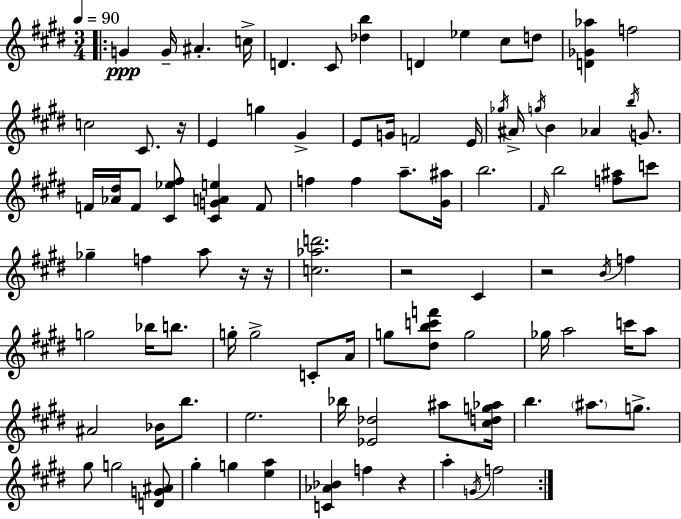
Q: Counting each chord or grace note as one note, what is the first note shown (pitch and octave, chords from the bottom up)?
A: G4